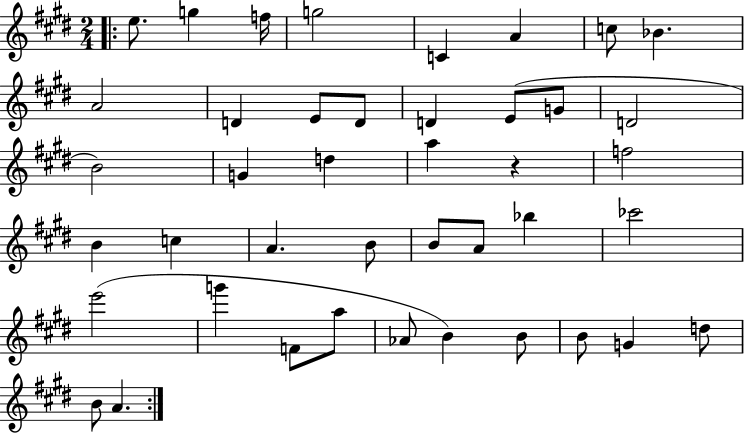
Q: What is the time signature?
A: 2/4